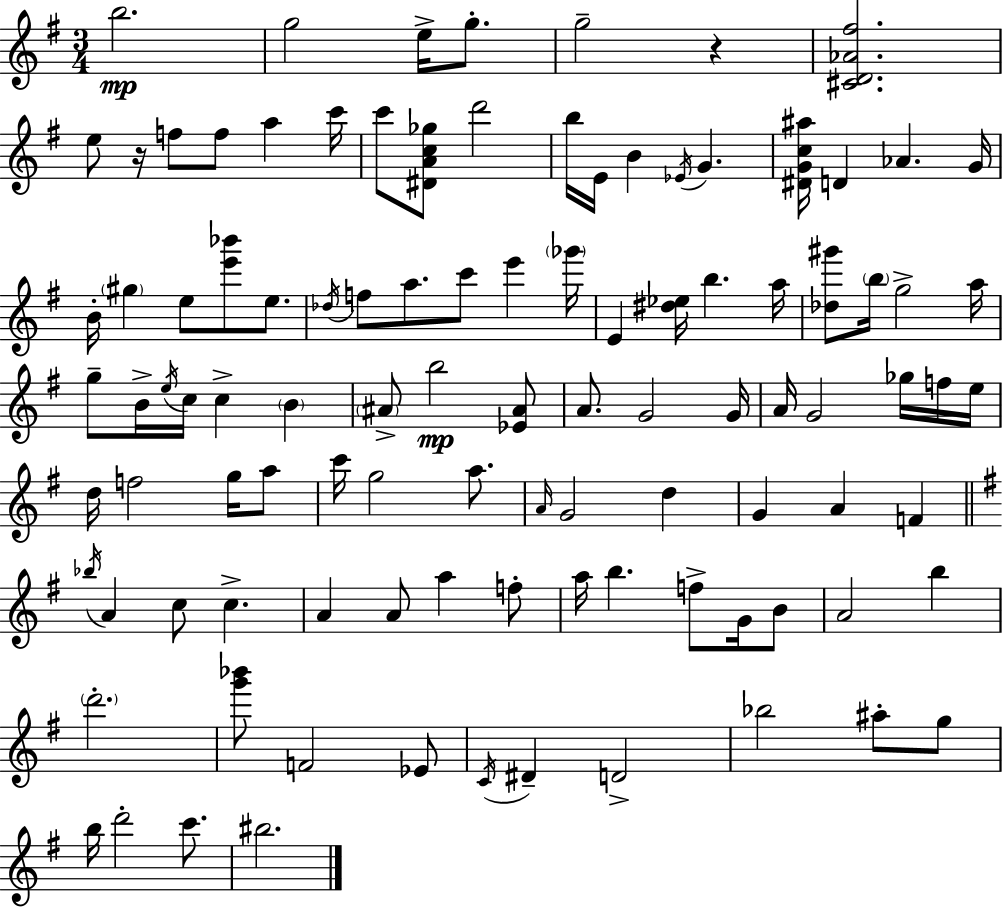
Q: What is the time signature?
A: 3/4